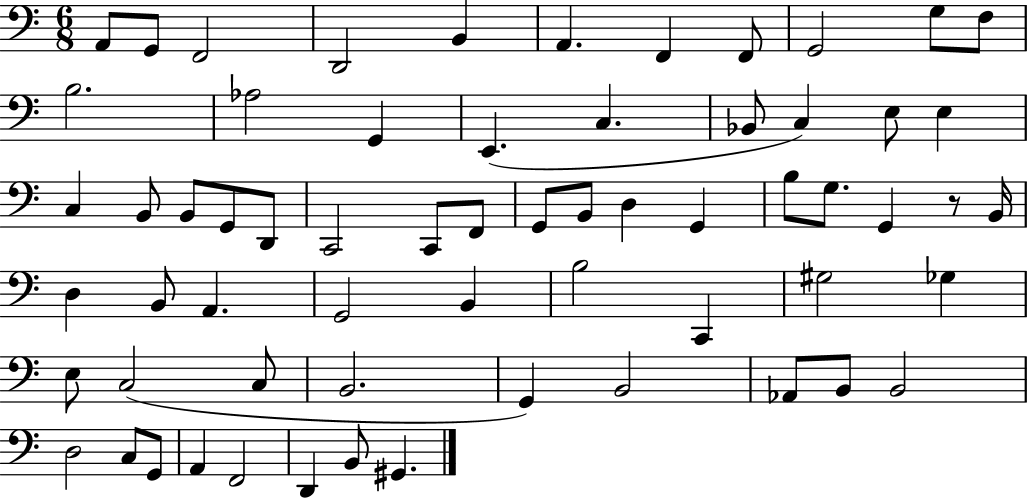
{
  \clef bass
  \numericTimeSignature
  \time 6/8
  \key c \major
  a,8 g,8 f,2 | d,2 b,4 | a,4. f,4 f,8 | g,2 g8 f8 | \break b2. | aes2 g,4 | e,4.( c4. | bes,8 c4) e8 e4 | \break c4 b,8 b,8 g,8 d,8 | c,2 c,8 f,8 | g,8 b,8 d4 g,4 | b8 g8. g,4 r8 b,16 | \break d4 b,8 a,4. | g,2 b,4 | b2 c,4 | gis2 ges4 | \break e8 c2( c8 | b,2. | g,4) b,2 | aes,8 b,8 b,2 | \break d2 c8 g,8 | a,4 f,2 | d,4 b,8 gis,4. | \bar "|."
}